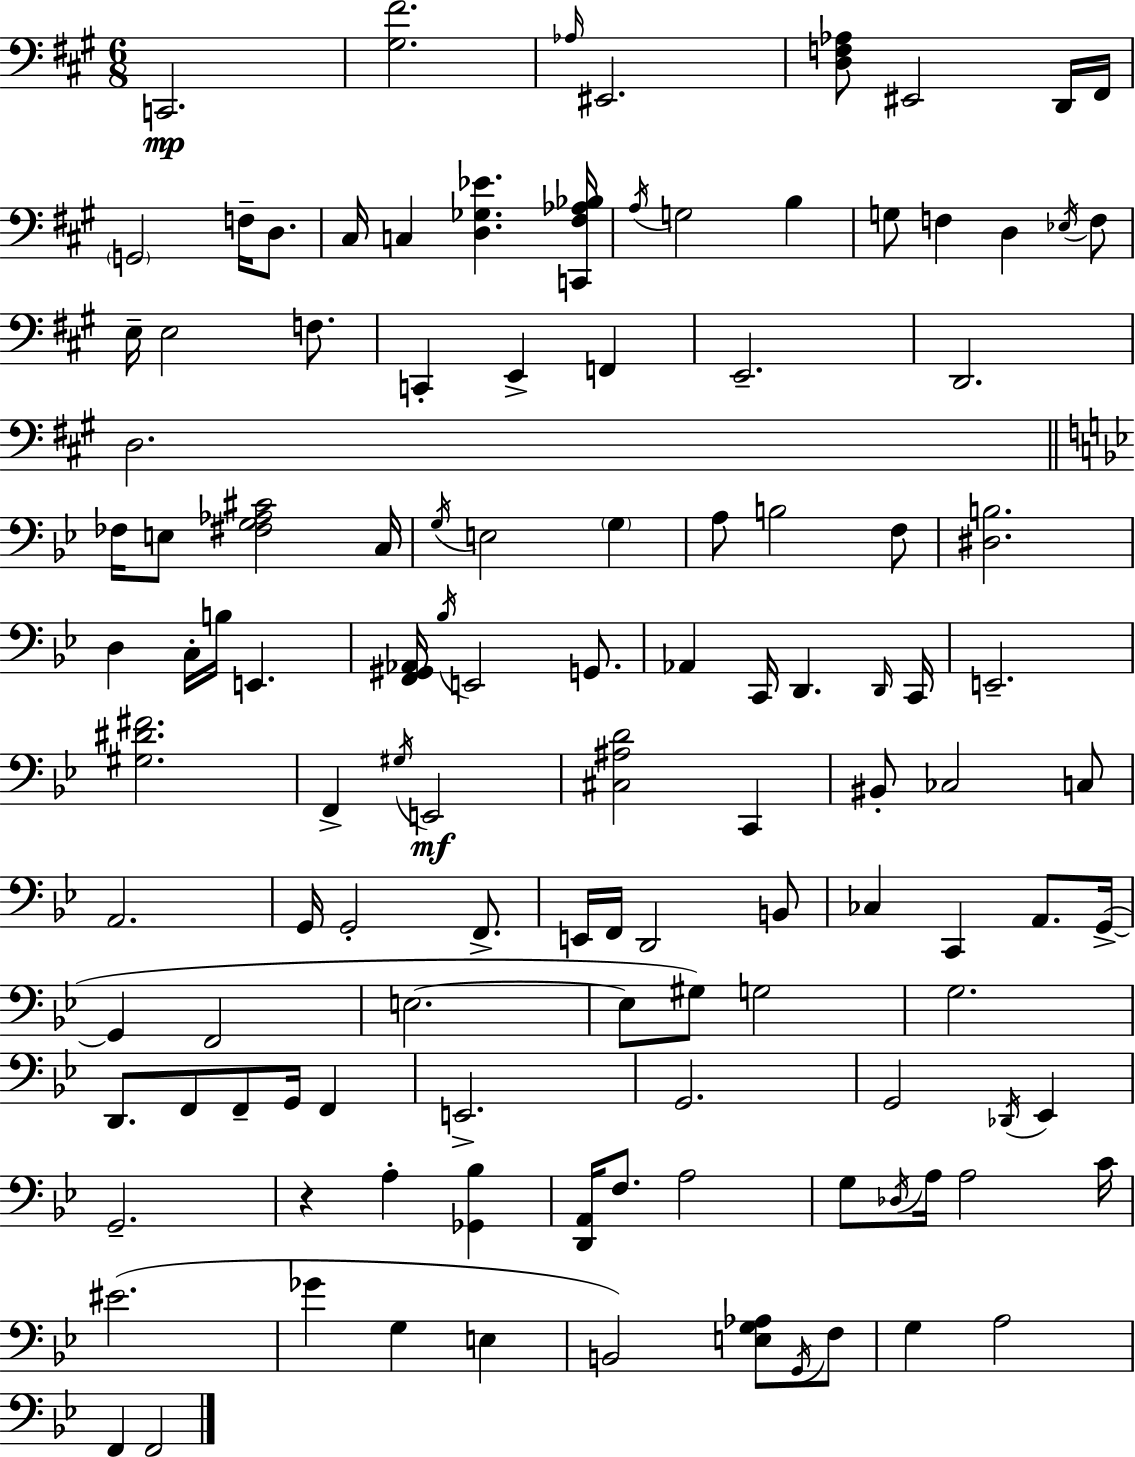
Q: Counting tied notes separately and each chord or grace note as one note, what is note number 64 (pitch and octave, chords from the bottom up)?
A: B#2